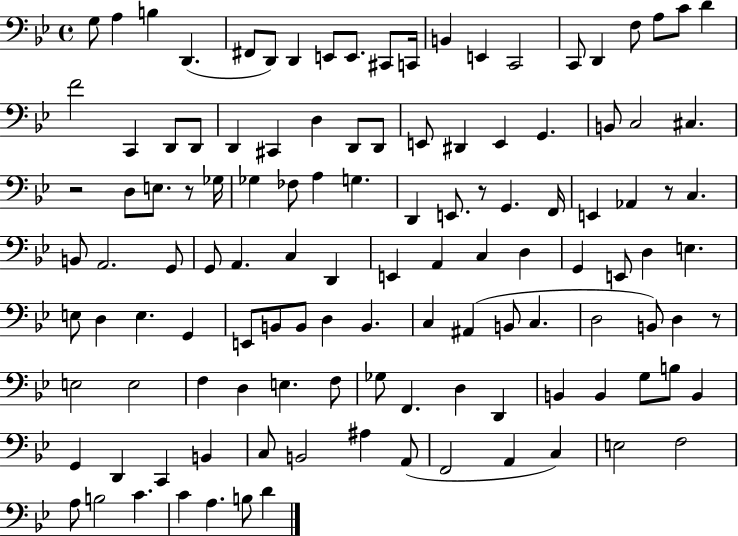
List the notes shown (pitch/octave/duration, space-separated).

G3/e A3/q B3/q D2/q. F#2/e D2/e D2/q E2/e E2/e. C#2/e C2/s B2/q E2/q C2/h C2/e D2/q F3/e A3/e C4/e D4/q F4/h C2/q D2/e D2/e D2/q C#2/q D3/q D2/e D2/e E2/e D#2/q E2/q G2/q. B2/e C3/h C#3/q. R/h D3/e E3/e. R/e Gb3/s Gb3/q Fb3/e A3/q G3/q. D2/q E2/e. R/e G2/q. F2/s E2/q Ab2/q R/e C3/q. B2/e A2/h. G2/e G2/e A2/q. C3/q D2/q E2/q A2/q C3/q D3/q G2/q E2/e D3/q E3/q. E3/e D3/q E3/q. G2/q E2/e B2/e B2/e D3/q B2/q. C3/q A#2/q B2/e C3/q. D3/h B2/e D3/q R/e E3/h E3/h F3/q D3/q E3/q. F3/e Gb3/e F2/q. D3/q D2/q B2/q B2/q G3/e B3/e B2/q G2/q D2/q C2/q B2/q C3/e B2/h A#3/q A2/e F2/h A2/q C3/q E3/h F3/h A3/e B3/h C4/q. C4/q A3/q. B3/e D4/q